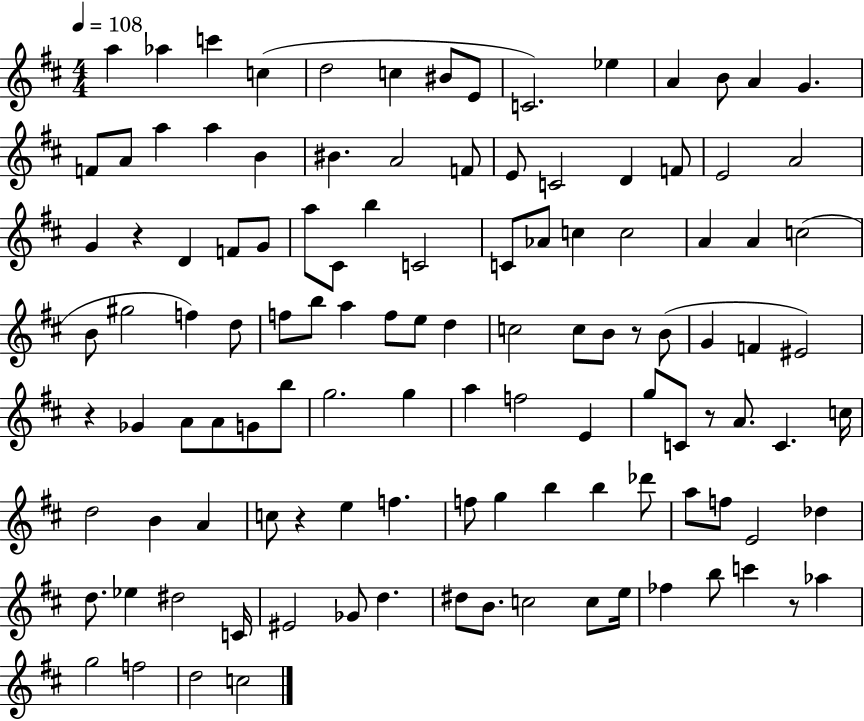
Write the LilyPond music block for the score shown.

{
  \clef treble
  \numericTimeSignature
  \time 4/4
  \key d \major
  \tempo 4 = 108
  a''4 aes''4 c'''4 c''4( | d''2 c''4 bis'8 e'8 | c'2.) ees''4 | a'4 b'8 a'4 g'4. | \break f'8 a'8 a''4 a''4 b'4 | bis'4. a'2 f'8 | e'8 c'2 d'4 f'8 | e'2 a'2 | \break g'4 r4 d'4 f'8 g'8 | a''8 cis'8 b''4 c'2 | c'8 aes'8 c''4 c''2 | a'4 a'4 c''2( | \break b'8 gis''2 f''4) d''8 | f''8 b''8 a''4 f''8 e''8 d''4 | c''2 c''8 b'8 r8 b'8( | g'4 f'4 eis'2) | \break r4 ges'4 a'8 a'8 g'8 b''8 | g''2. g''4 | a''4 f''2 e'4 | g''8 c'8 r8 a'8. c'4. c''16 | \break d''2 b'4 a'4 | c''8 r4 e''4 f''4. | f''8 g''4 b''4 b''4 des'''8 | a''8 f''8 e'2 des''4 | \break d''8. ees''4 dis''2 c'16 | eis'2 ges'8 d''4. | dis''8 b'8. c''2 c''8 e''16 | fes''4 b''8 c'''4 r8 aes''4 | \break g''2 f''2 | d''2 c''2 | \bar "|."
}